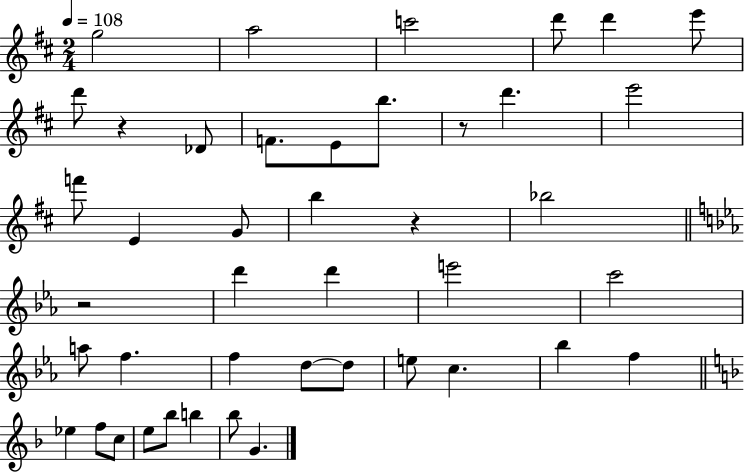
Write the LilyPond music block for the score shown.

{
  \clef treble
  \numericTimeSignature
  \time 2/4
  \key d \major
  \tempo 4 = 108
  g''2 | a''2 | c'''2 | d'''8 d'''4 e'''8 | \break d'''8 r4 des'8 | f'8. e'8 b''8. | r8 d'''4. | e'''2 | \break f'''8 e'4 g'8 | b''4 r4 | bes''2 | \bar "||" \break \key c \minor r2 | d'''4 d'''4 | e'''2 | c'''2 | \break a''8 f''4. | f''4 d''8~ d''8 | e''8 c''4. | bes''4 f''4 | \break \bar "||" \break \key f \major ees''4 f''8 c''8 | e''8 bes''8 b''4 | bes''8 g'4. | \bar "|."
}